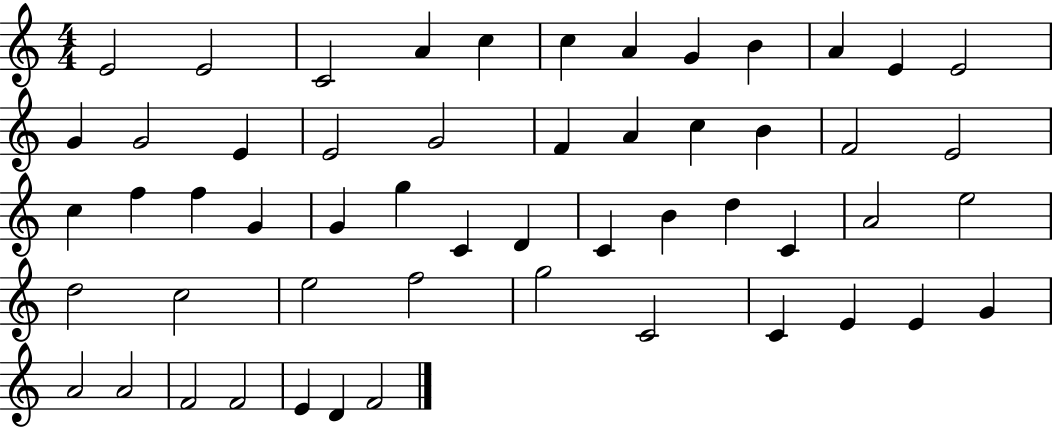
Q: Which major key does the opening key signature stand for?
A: C major